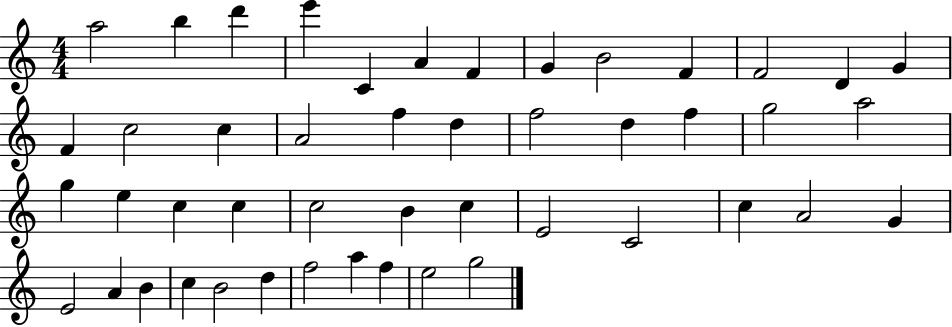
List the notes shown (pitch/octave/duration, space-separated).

A5/h B5/q D6/q E6/q C4/q A4/q F4/q G4/q B4/h F4/q F4/h D4/q G4/q F4/q C5/h C5/q A4/h F5/q D5/q F5/h D5/q F5/q G5/h A5/h G5/q E5/q C5/q C5/q C5/h B4/q C5/q E4/h C4/h C5/q A4/h G4/q E4/h A4/q B4/q C5/q B4/h D5/q F5/h A5/q F5/q E5/h G5/h